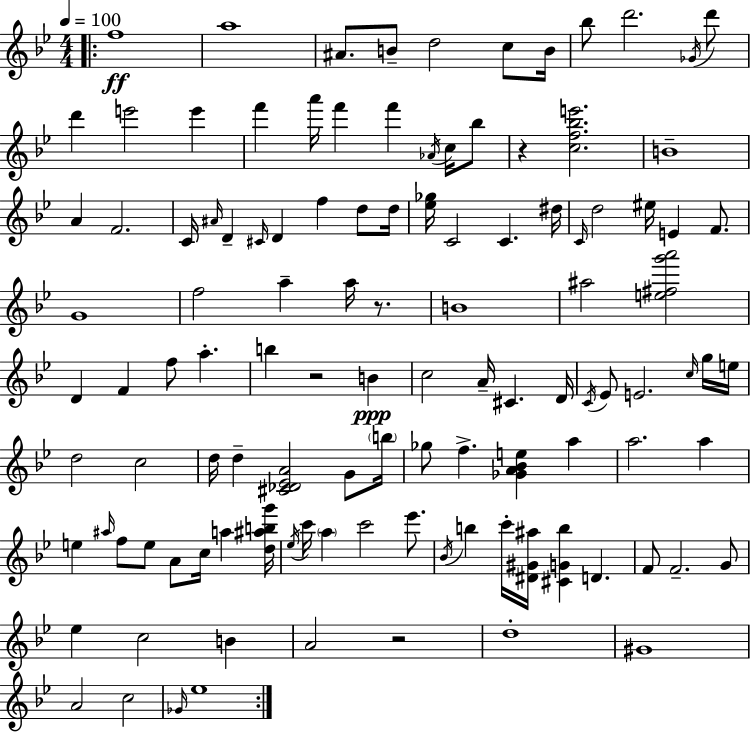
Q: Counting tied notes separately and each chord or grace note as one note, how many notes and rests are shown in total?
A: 114